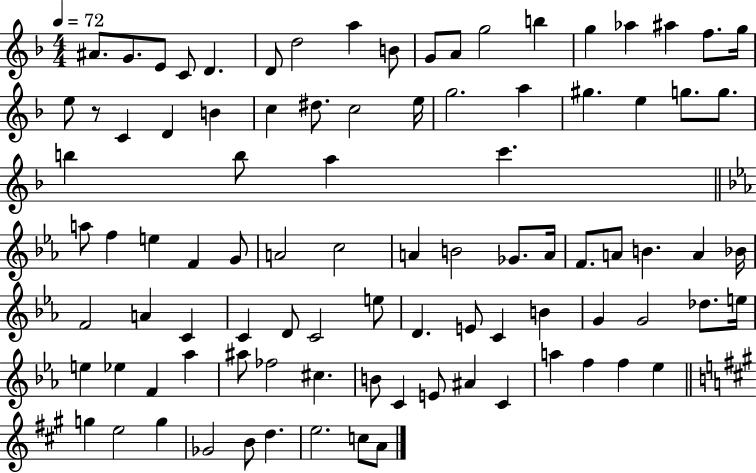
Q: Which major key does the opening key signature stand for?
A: F major